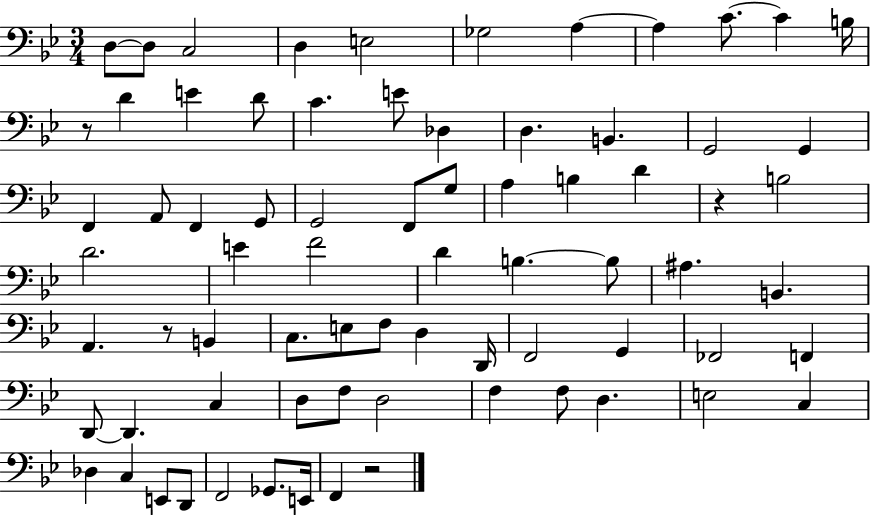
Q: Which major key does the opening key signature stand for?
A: Bb major